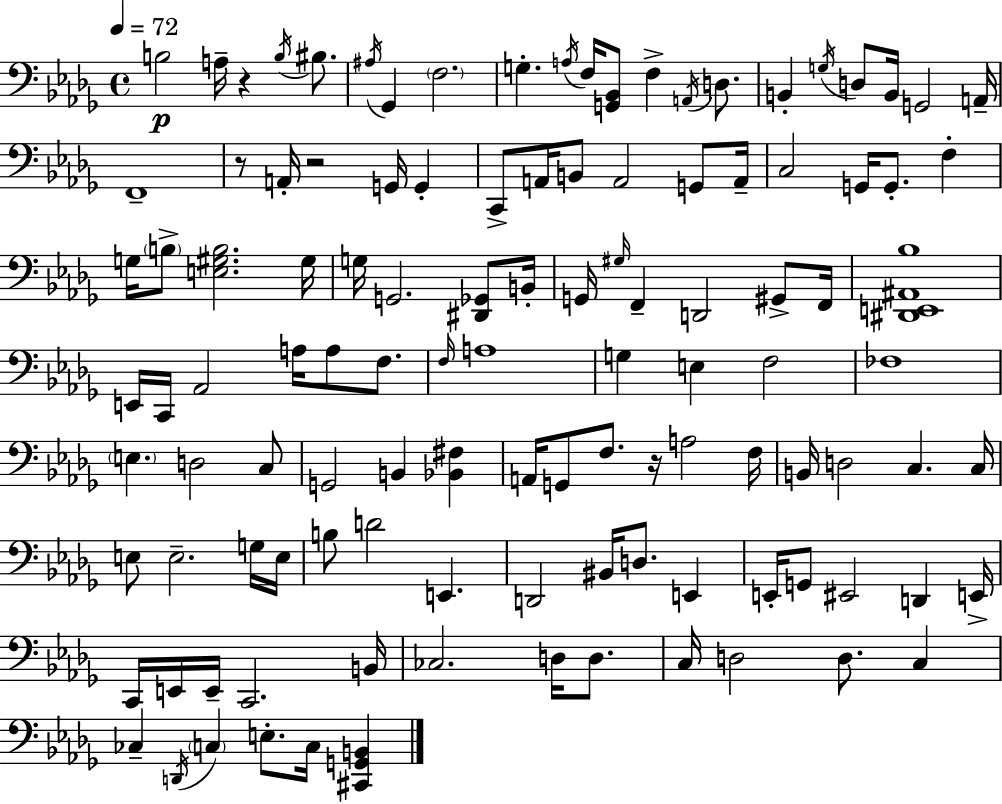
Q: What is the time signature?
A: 4/4